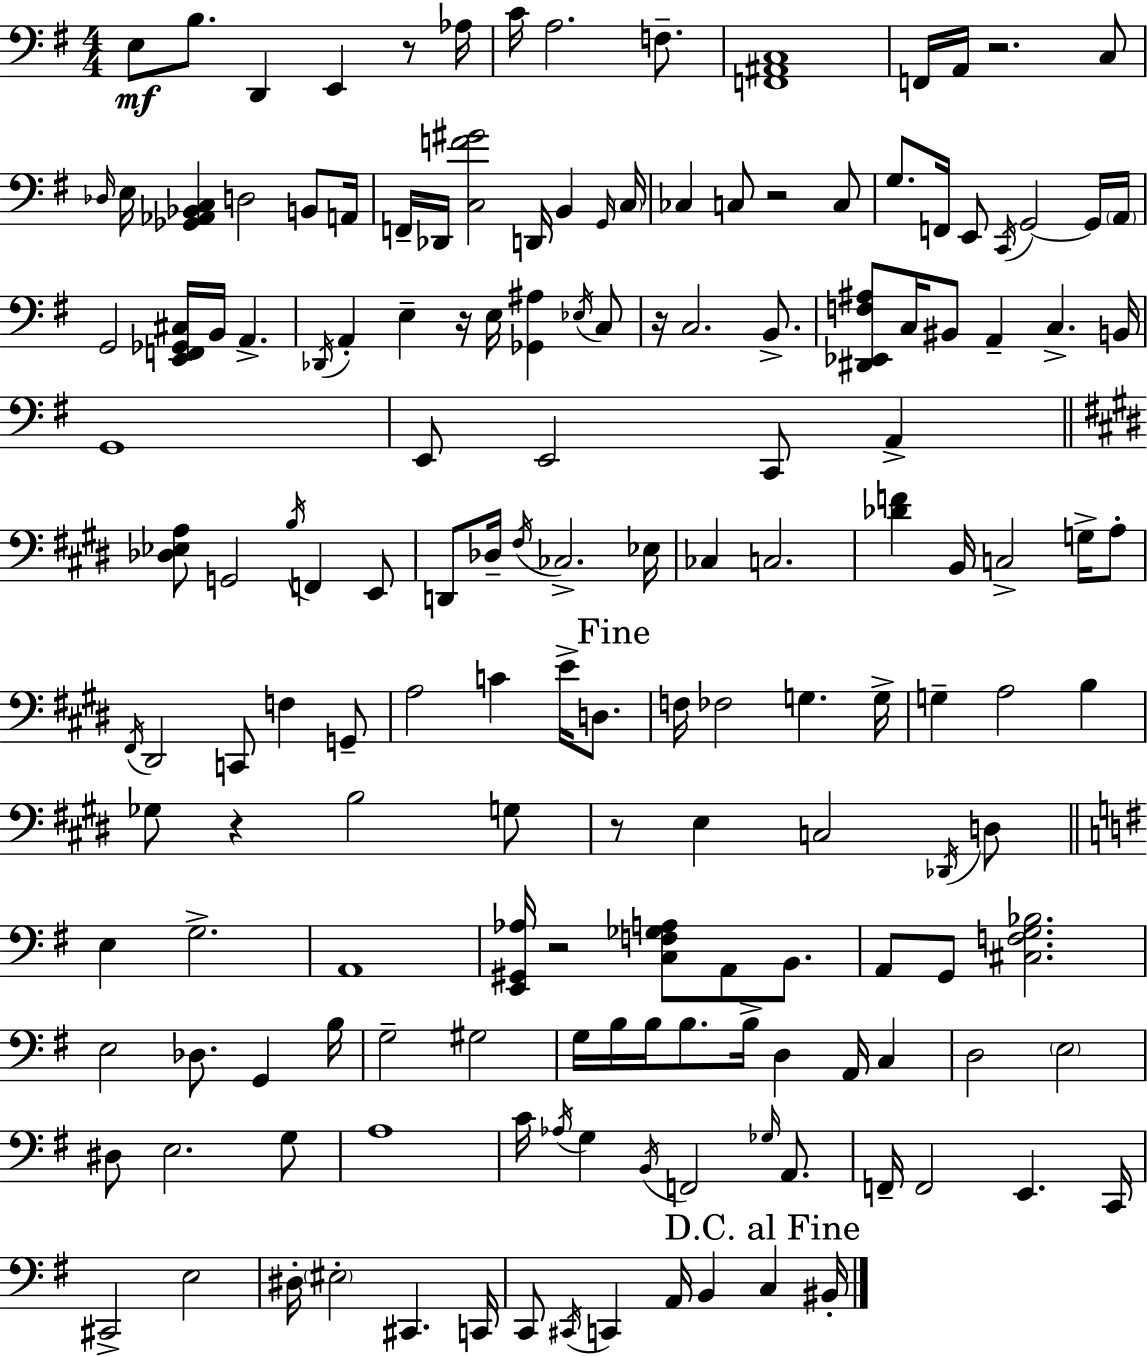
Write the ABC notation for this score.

X:1
T:
M:4/4
L:1/8
K:Em clef=bass
!mf!E, B,3/2 D,,2 E,,2 z _A,/2 | C/2 A,6 !tenuto!=F,3/2 | [=F,,^A,,C,]8 | =F,,/2 A,,/2 z6 C, |
{_D,/2} E,/2 [_G,,_A,,_B,,C,]2 =D,4 =B,, =A,,/2 | !tenuto!=F,,/2 _D,,/2 [C,=F^G]4 =D,,/2 B,,2 {=G,,/2} C,/2 | _C,2 =C, z4 =C, | G,3/2 =F,,/2 E,, {/C,,/2} G,,4- G,,/2 A,,/2 |
G,,4 [E,,=F,,_G,,^C,]/2 B,,/2 !accent!A,,3 | {/_D,,/2} .A,,2 !tenuto!E,2 z/2 E,/2 [_G,,^A,]2 {/_E,/2} C, | z/2 C,6 !accent!B,,3/2 | [^D,,_E,,=F,^A,] C,/2 ^B,, !tenuto!=A,,2 !accent!C,3 =B,,/2 |
G,,8 | E,, E,,4 C,, !accent!A,,2 ||
K:E clef=bass
[_D,_E,A,] =G,,4 {/B,/2} =F,,2 =E,, | =D,, !tenuto!_D,/2 {/F,/2} !accent!_C,6 _E,/2 | _C,2 =C,6 | [_D=F]2 B,,/2 !accent!=C,4 !accent!=G,/2 .A, |
{/F,,/2} D,,4 =C,, =F,2 !tenuto!=G,, | A,4 =C2 !accent!E/2 =D,3/2 "^Fine"| =F,/2 _F,4 =G,3 !accent!=G,/2 | !tenuto!=G,2 A,4 B,2 |
_G, z2 B,4 =G, | z E,2 =C,4 {/_D,,/2} =D, ||
K:Em clef=bass
E,2 !accent!G,6 | A,,8 | [E,,^G,,_A,]/2 z4 [C,=F,_G,=A,] =A,, B,,3/2 | A,, G,, [^C,=F,G,_B,]6 |
E,4 _D,3/2 G,,2 B,/2 | !tenuto!G,4 ^G,4 | G,/2 B,/2 B,/2 B,3/2 !accent!B,/2 D,2 A,,/2 C,2 | D,4 E,4 |
^D, E,6 G, | A,8 | C/2 {/_A,/2} G,2 {/B,,/2} =F,,4 {_G,/2} =A,,3/2 | !tenuto!=F,,/2 =F,,4 E,,3 C,,/2 |
!accent!^C,,4 E,4 | .^D,/2 .^E,4 ^C,,3 =C,,/2 | C,, {/^C,,/2} =C,,2 A,,/2 B,,2 =C,2 .^B,,/2 "^D.C. al Fine"|]